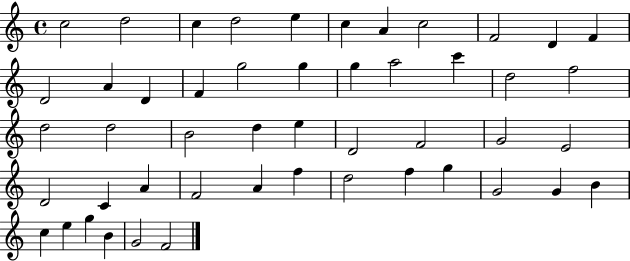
{
  \clef treble
  \time 4/4
  \defaultTimeSignature
  \key c \major
  c''2 d''2 | c''4 d''2 e''4 | c''4 a'4 c''2 | f'2 d'4 f'4 | \break d'2 a'4 d'4 | f'4 g''2 g''4 | g''4 a''2 c'''4 | d''2 f''2 | \break d''2 d''2 | b'2 d''4 e''4 | d'2 f'2 | g'2 e'2 | \break d'2 c'4 a'4 | f'2 a'4 f''4 | d''2 f''4 g''4 | g'2 g'4 b'4 | \break c''4 e''4 g''4 b'4 | g'2 f'2 | \bar "|."
}